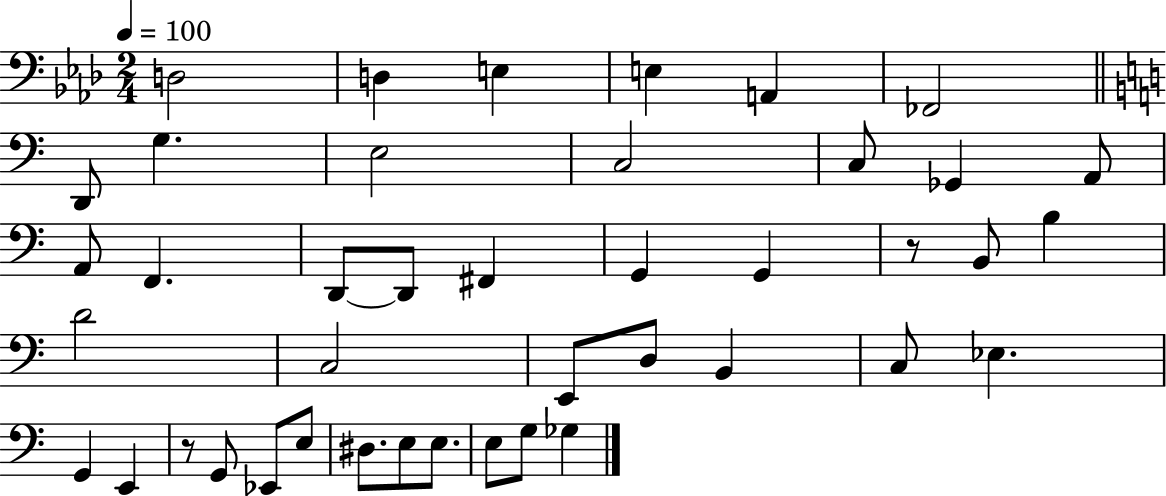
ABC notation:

X:1
T:
M:2/4
L:1/8
Q:1/4=100
K:Ab clef=bass
=D,4 | =D,2 =E,2 | =E,2 =A,,2 | _F,,4 ||
K:Am clef=bass
D,, G,3 | E,4 | C,4 | C, _G,,2 A,, |
A,, F,,3 | D,,- D,, ^F,,2 | G,,2 G,,2 | z B,, B,2 |
D4 | C,4 | E,, D, B,,2 | C, _E,3 |
G,,2 E,,2 | z G,, _E,, =E, | ^D,3/2 E, E,3/2 | E, G, _G,2 |]